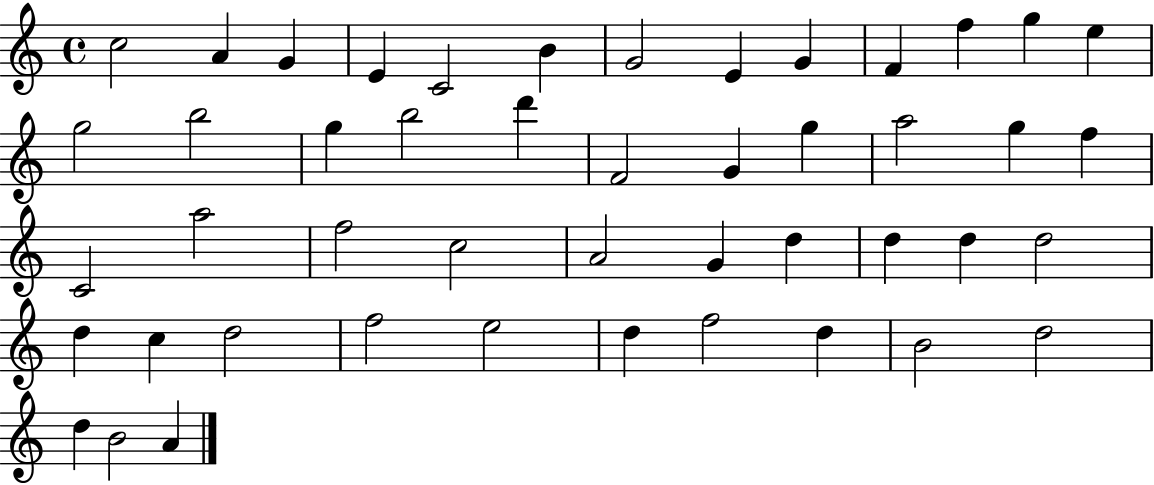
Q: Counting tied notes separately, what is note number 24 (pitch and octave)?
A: F5